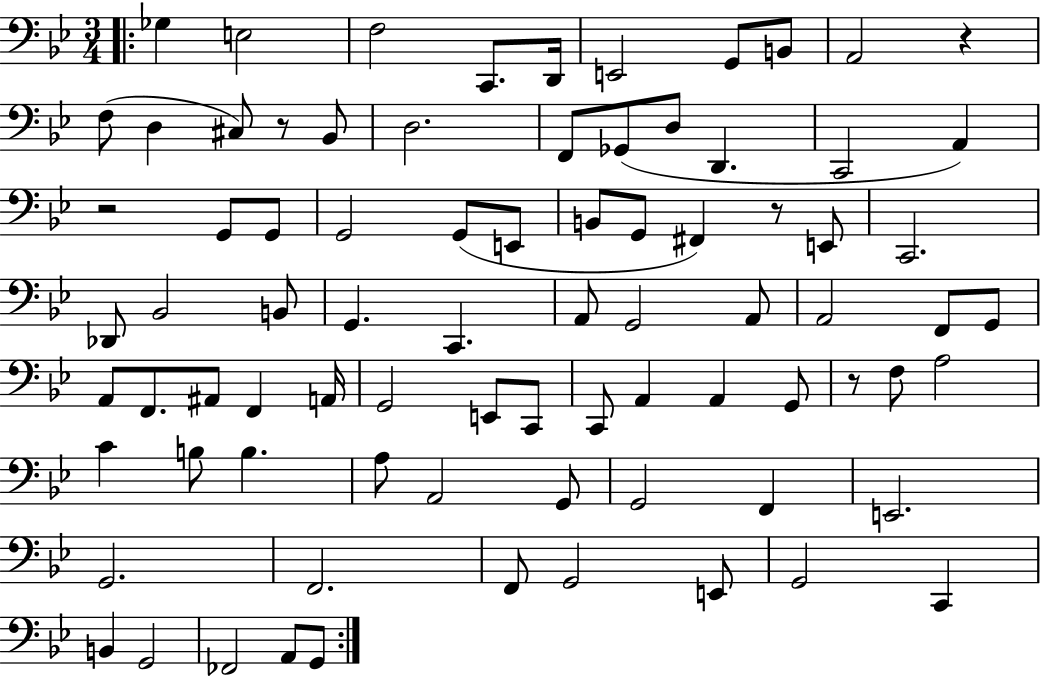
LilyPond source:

{
  \clef bass
  \numericTimeSignature
  \time 3/4
  \key bes \major
  \repeat volta 2 { \bar ".|:" ges4 e2 | f2 c,8. d,16 | e,2 g,8 b,8 | a,2 r4 | \break f8( d4 cis8) r8 bes,8 | d2. | f,8 ges,8( d8 d,4. | c,2 a,4) | \break r2 g,8 g,8 | g,2 g,8( e,8 | b,8 g,8 fis,4) r8 e,8 | c,2. | \break des,8 bes,2 b,8 | g,4. c,4. | a,8 g,2 a,8 | a,2 f,8 g,8 | \break a,8 f,8. ais,8 f,4 a,16 | g,2 e,8 c,8 | c,8 a,4 a,4 g,8 | r8 f8 a2 | \break c'4 b8 b4. | a8 a,2 g,8 | g,2 f,4 | e,2. | \break g,2. | f,2. | f,8 g,2 e,8 | g,2 c,4 | \break b,4 g,2 | fes,2 a,8 g,8 | }
}